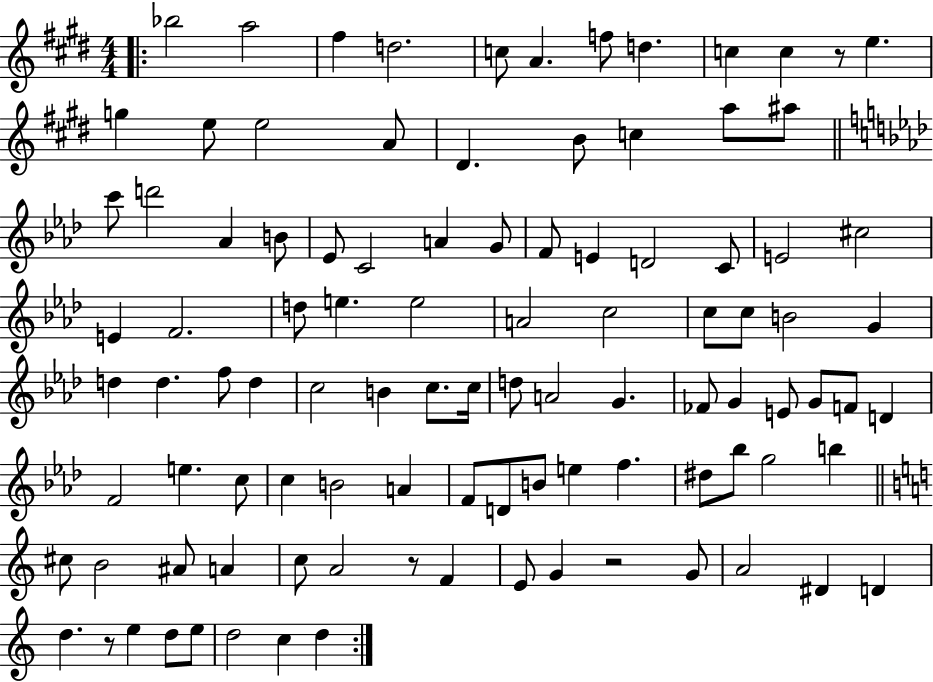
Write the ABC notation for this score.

X:1
T:
M:4/4
L:1/8
K:E
|: _b4 a4 | f2 =d6 | =c A3 =f =d3 | =c2 =c2 z e3 |
=g2 e e4 A | D3 B =c2 a ^a ||
K:Ab
c' =d'4 A2 =B | E C4 =A2 G | F =E2 =D4 C | =E4 ^c4 |
=E2 F6 | =d =e3 =e4 | =A4 c4 | c c =B4 G2 |
=d2 =d3 f =d2 | c4 =B2 c3/2 c/2 | =d =A4 G3 | _F G2 =E G =F =D2 |
F4 =e3 c | c2 =B4 =A2 | F =D =B =e2 f3 | ^d b g4 =b2 ||
K:C
^c B4 ^A =A2 | c A4 z F2 | E G2 z4 G | A4 ^D2 =D2 |
d3 z e2 d e | d4 c2 d2 :|